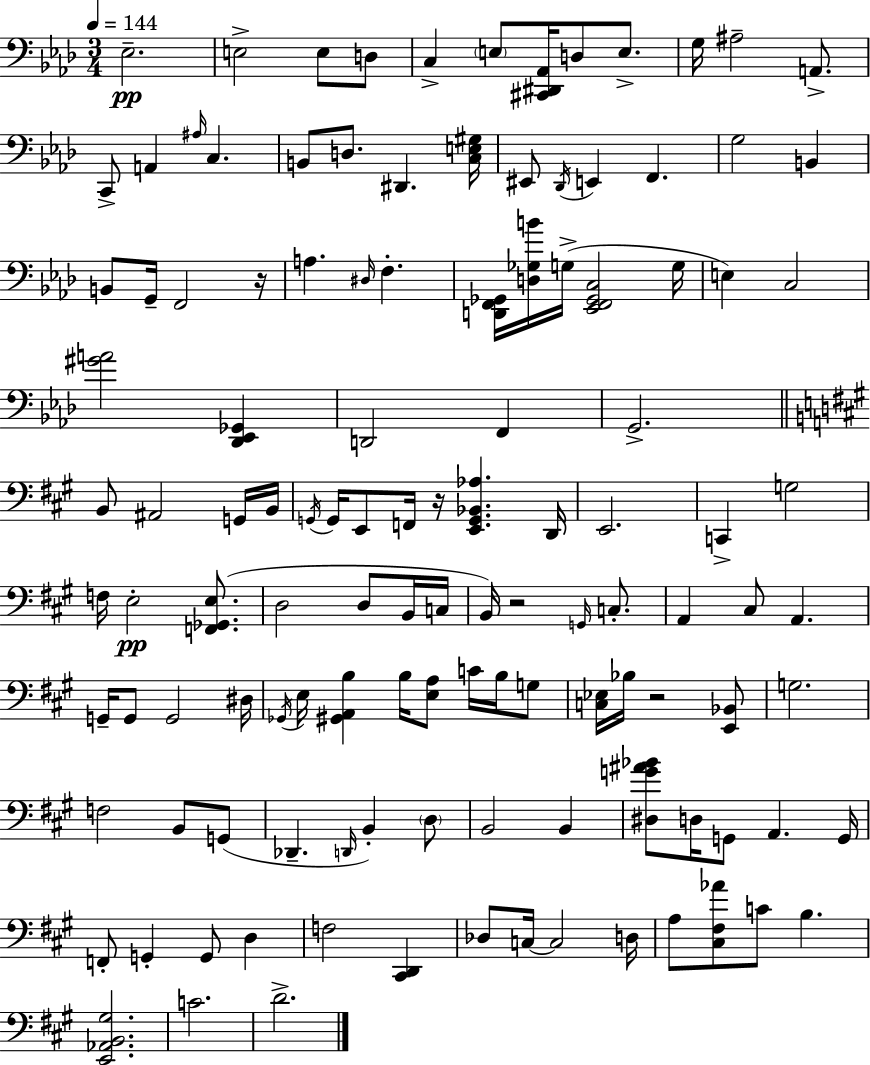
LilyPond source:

{
  \clef bass
  \numericTimeSignature
  \time 3/4
  \key aes \major
  \tempo 4 = 144
  ees2.--\pp | e2-> e8 d8 | c4-> \parenthesize e8 <cis, dis, aes,>16 d8 e8.-> | g16 ais2-- a,8.-> | \break c,8-> a,4 \grace { ais16 } c4. | b,8 d8. dis,4. <c e gis>16 | eis,8 \acciaccatura { des,16 } e,4 f,4. | g2 b,4 | \break b,8 g,16-- f,2 r16 | a4. \grace { dis16 } f4.-. | <d, f, ges,>16 <d ges b'>16 g16->( <ees, f, ges, c>2 g16 | e4) c2 | \break <gis' a'>2 <des, ees, ges,>4 | d,2 f,4 | g,2.-> | \bar "||" \break \key a \major b,8 ais,2 g,16 b,16 | \acciaccatura { g,16 } g,16 e,8 f,16 r16 <e, g, bes, aes>4. d,16 | e,2. | c,4-> g2 | \break f16 e2-.\pp <f, ges, e>8.( | d2 d8 b,16 c16 | b,16) r2 \grace { g,16 } c8.-. | a,4 cis8 a,4. | \break g,16-- g,8 g,2 dis16 | \acciaccatura { ges,16 } e16 <gis, a, b>4 b16 <e a>8 c'16 b16 g8 | <c ees>16 bes16 r2 <e, bes,>8 | g2. | \break f2 b,8 g,8( | des,4.-- \grace { d,16 } b,4-.) \parenthesize d8 | b,2 b,4 | <dis g' ais' bes'>8 d16 g,8 a,4. g,16 | \break f,8-. g,4-. g,8 d4 | f2 <cis, d,>4 | des8 c16~ c2 d16 | a8 <cis fis aes'>8 c'8 b4. | \break <e, aes, b, gis>2. | c'2. | d'2.-> | \bar "|."
}